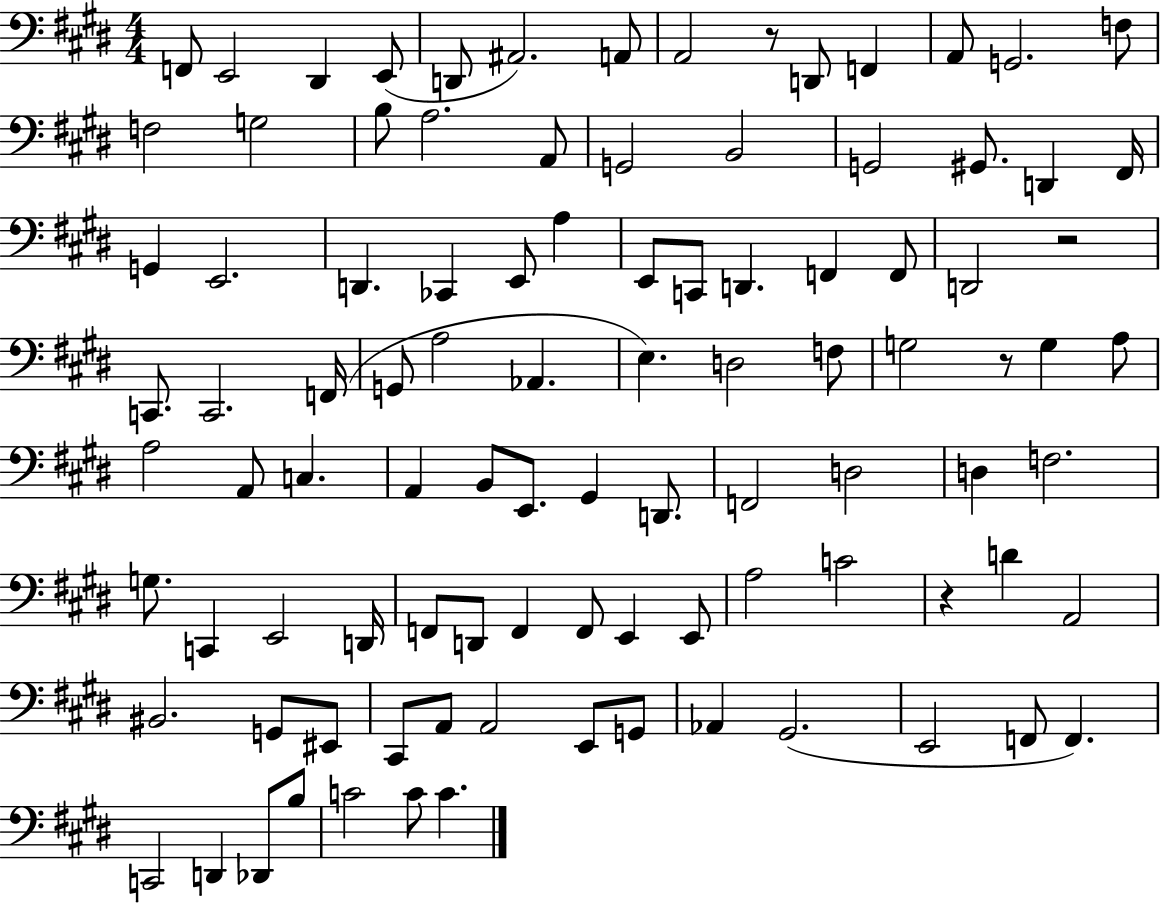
{
  \clef bass
  \numericTimeSignature
  \time 4/4
  \key e \major
  f,8 e,2 dis,4 e,8( | d,8 ais,2.) a,8 | a,2 r8 d,8 f,4 | a,8 g,2. f8 | \break f2 g2 | b8 a2. a,8 | g,2 b,2 | g,2 gis,8. d,4 fis,16 | \break g,4 e,2. | d,4. ces,4 e,8 a4 | e,8 c,8 d,4. f,4 f,8 | d,2 r2 | \break c,8. c,2. f,16( | g,8 a2 aes,4. | e4.) d2 f8 | g2 r8 g4 a8 | \break a2 a,8 c4. | a,4 b,8 e,8. gis,4 d,8. | f,2 d2 | d4 f2. | \break g8. c,4 e,2 d,16 | f,8 d,8 f,4 f,8 e,4 e,8 | a2 c'2 | r4 d'4 a,2 | \break bis,2. g,8 eis,8 | cis,8 a,8 a,2 e,8 g,8 | aes,4 gis,2.( | e,2 f,8 f,4.) | \break c,2 d,4 des,8 b8 | c'2 c'8 c'4. | \bar "|."
}